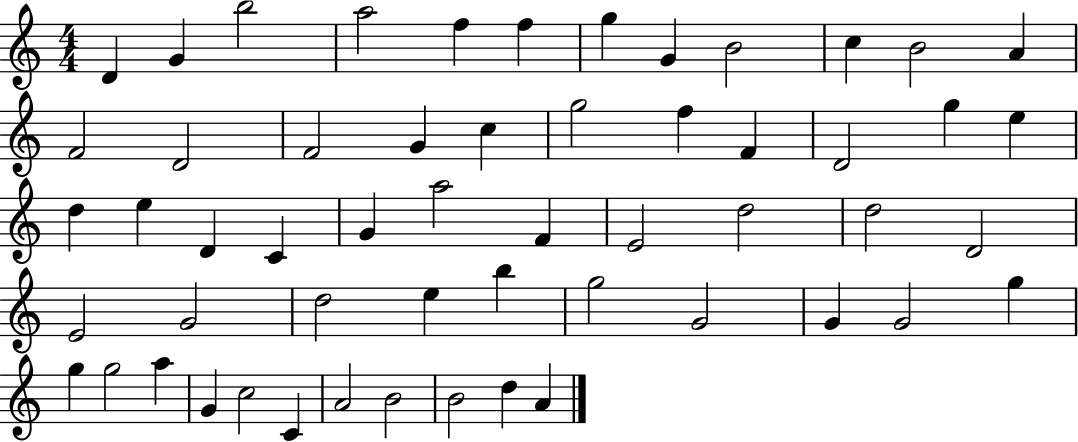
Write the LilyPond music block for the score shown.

{
  \clef treble
  \numericTimeSignature
  \time 4/4
  \key c \major
  d'4 g'4 b''2 | a''2 f''4 f''4 | g''4 g'4 b'2 | c''4 b'2 a'4 | \break f'2 d'2 | f'2 g'4 c''4 | g''2 f''4 f'4 | d'2 g''4 e''4 | \break d''4 e''4 d'4 c'4 | g'4 a''2 f'4 | e'2 d''2 | d''2 d'2 | \break e'2 g'2 | d''2 e''4 b''4 | g''2 g'2 | g'4 g'2 g''4 | \break g''4 g''2 a''4 | g'4 c''2 c'4 | a'2 b'2 | b'2 d''4 a'4 | \break \bar "|."
}